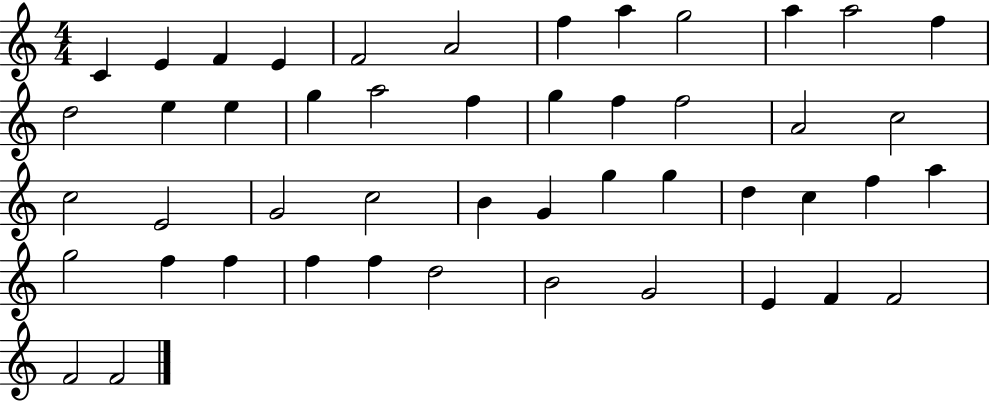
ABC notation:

X:1
T:
M:4/4
L:1/8
K:C
C2 E2 F2 E2 | F4 A4 | f2 a2 g4 | a2 a4 f2 |
d4 e2 e2 | g2 a4 f2 | g2 f2 f4 | A4 c4 |
c4 E4 | G4 c4 | B2 G2 g2 g2 | d2 c2 f2 a2 |
g4 f2 f2 | f2 f2 d4 | B4 G4 | E2 F2 F4 |
F4 F4 |]